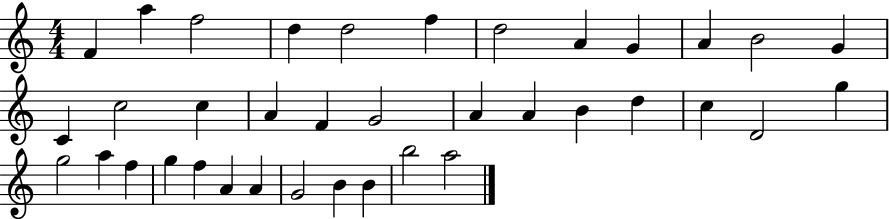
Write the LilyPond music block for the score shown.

{
  \clef treble
  \numericTimeSignature
  \time 4/4
  \key c \major
  f'4 a''4 f''2 | d''4 d''2 f''4 | d''2 a'4 g'4 | a'4 b'2 g'4 | \break c'4 c''2 c''4 | a'4 f'4 g'2 | a'4 a'4 b'4 d''4 | c''4 d'2 g''4 | \break g''2 a''4 f''4 | g''4 f''4 a'4 a'4 | g'2 b'4 b'4 | b''2 a''2 | \break \bar "|."
}